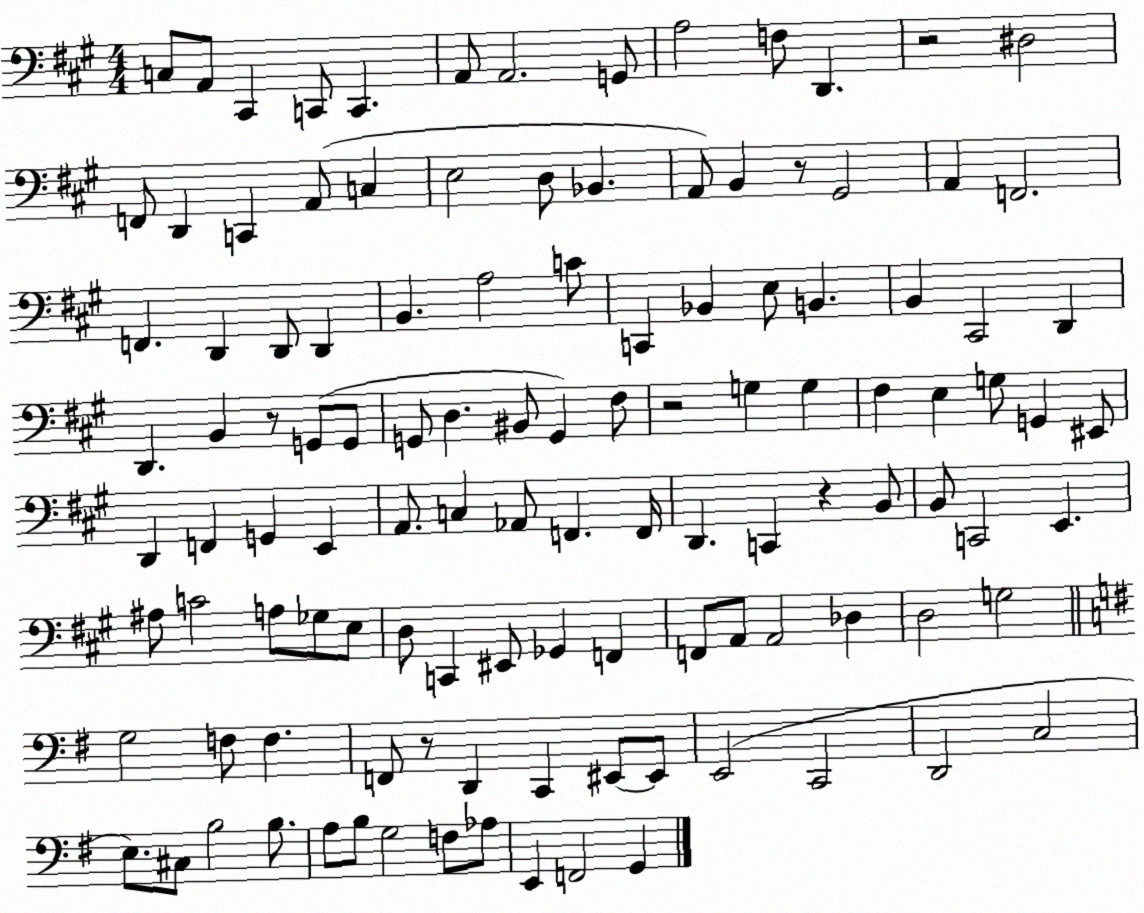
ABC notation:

X:1
T:
M:4/4
L:1/8
K:A clef=bass
=C, A,, ^C,,2 =C,, =C,,3 | A,, A,,6 =G,, | A,4 =F, D,,3 | z4 ^D,4 |
=F,, D,,2 =C,,2 (A,, =C,2 | E,4 D, _B,,3 | A,,) B,,2 z G,,4 | A,,2 =F,,6 |
=F,,3 D,,2 D,, D,,2 | B,,3 A,4 =C | =C,,2 _B,,2 E, =B,,3 | B,,2 C,,4 D,,2 |
D,,3 B,,2 z (=G,, =G,, | =G,, D,3 ^B,, =G,,2) F, | z4 =G,2 =G,2 | F,2 E,2 =G, =G,,2 ^E,, |
D,,2 =F,,2 =G,,2 E,,2 | A,,3/2 =C,2 _A,, =F,,3 =F,,/2 | D,,3 =C,,2 z2 B,, | B,, =C,,4 E,,3 |
^A, =C4 =A, _G, E, | D, =C,,2 ^E,, _G,,2 =F,,2 | =F,, A,, A,,4 _D,2 | D,4 =G,4 ||
K:G clef=bass
G,4 =F, =F,3 | =F,, z D,,2 C,,2 ^E,,- ^E,, | (E,,4 C,,4 | D,,4 C,4 |
E,3/2) ^C, B,4 B,3/2 | A, B, G,4 =F, _A, | E,,2 =F,,4 G,,2 |]